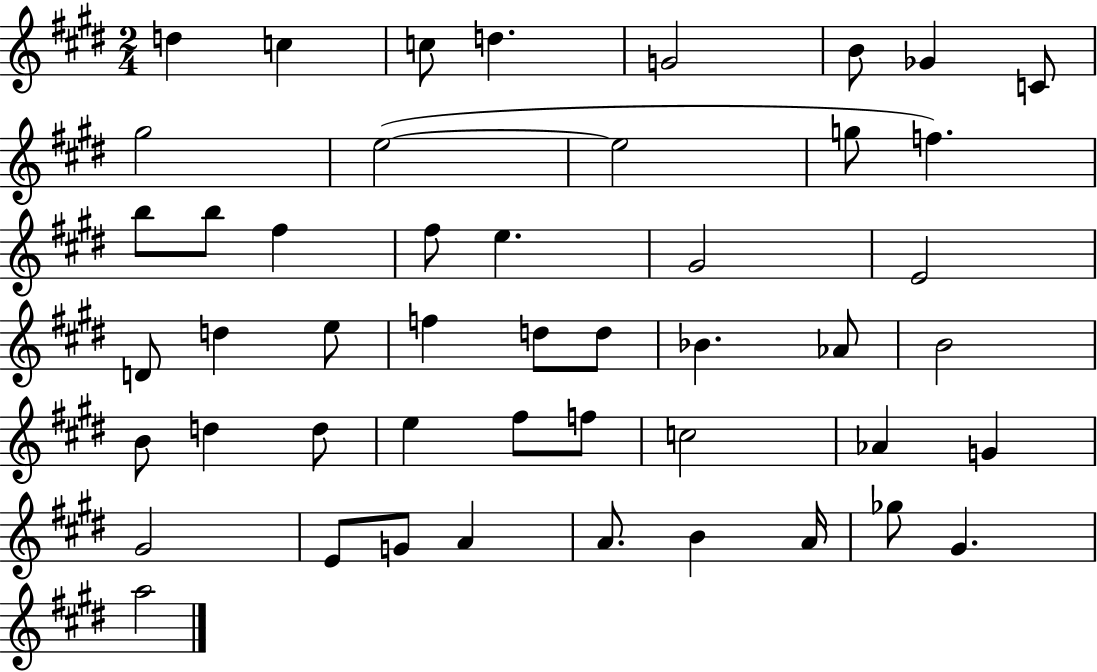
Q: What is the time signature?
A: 2/4